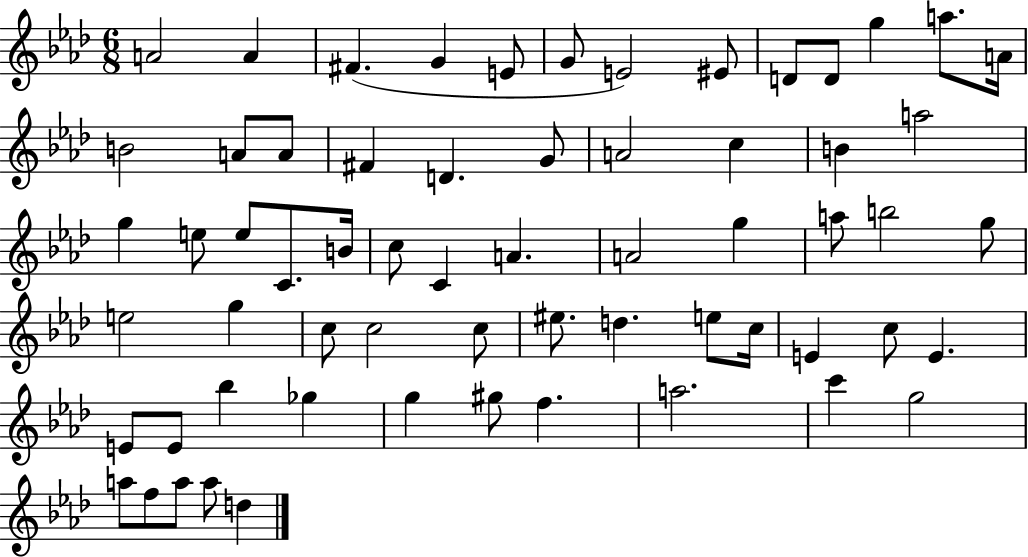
A4/h A4/q F#4/q. G4/q E4/e G4/e E4/h E#4/e D4/e D4/e G5/q A5/e. A4/s B4/h A4/e A4/e F#4/q D4/q. G4/e A4/h C5/q B4/q A5/h G5/q E5/e E5/e C4/e. B4/s C5/e C4/q A4/q. A4/h G5/q A5/e B5/h G5/e E5/h G5/q C5/e C5/h C5/e E#5/e. D5/q. E5/e C5/s E4/q C5/e E4/q. E4/e E4/e Bb5/q Gb5/q G5/q G#5/e F5/q. A5/h. C6/q G5/h A5/e F5/e A5/e A5/e D5/q